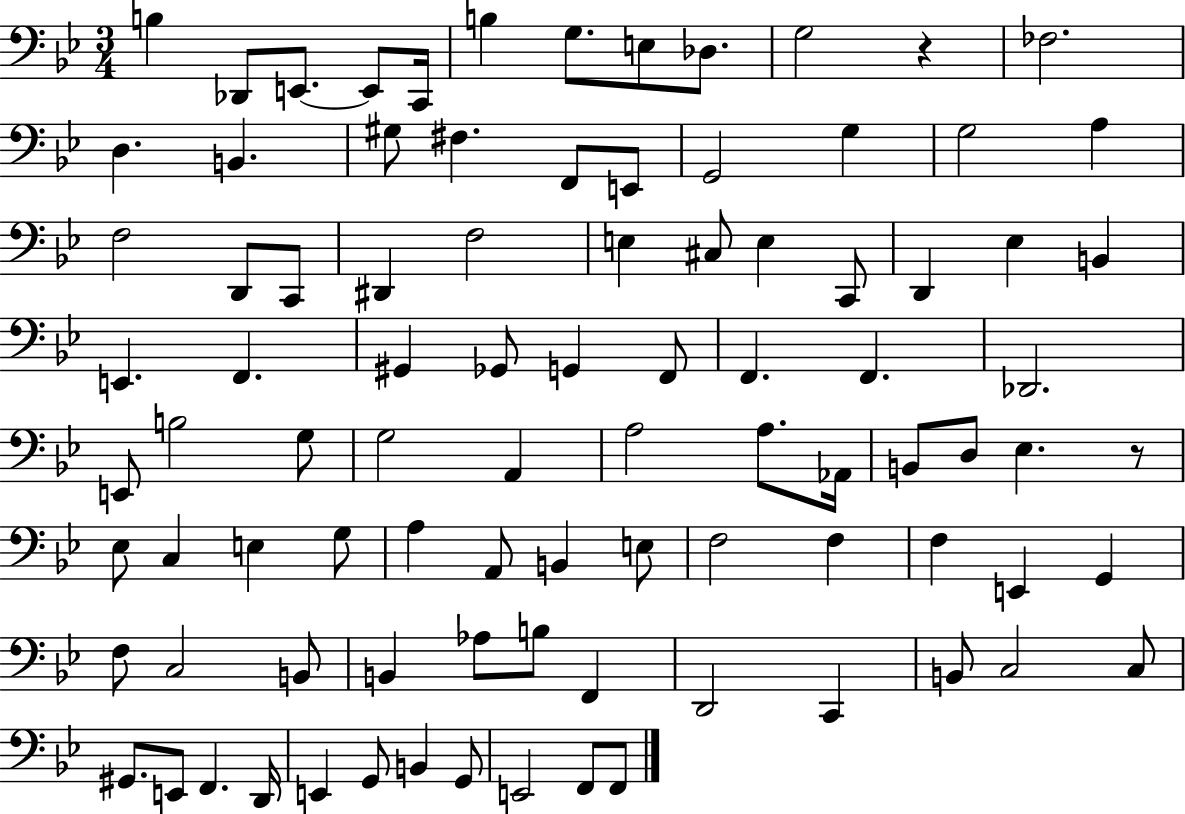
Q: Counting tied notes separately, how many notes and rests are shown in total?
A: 91